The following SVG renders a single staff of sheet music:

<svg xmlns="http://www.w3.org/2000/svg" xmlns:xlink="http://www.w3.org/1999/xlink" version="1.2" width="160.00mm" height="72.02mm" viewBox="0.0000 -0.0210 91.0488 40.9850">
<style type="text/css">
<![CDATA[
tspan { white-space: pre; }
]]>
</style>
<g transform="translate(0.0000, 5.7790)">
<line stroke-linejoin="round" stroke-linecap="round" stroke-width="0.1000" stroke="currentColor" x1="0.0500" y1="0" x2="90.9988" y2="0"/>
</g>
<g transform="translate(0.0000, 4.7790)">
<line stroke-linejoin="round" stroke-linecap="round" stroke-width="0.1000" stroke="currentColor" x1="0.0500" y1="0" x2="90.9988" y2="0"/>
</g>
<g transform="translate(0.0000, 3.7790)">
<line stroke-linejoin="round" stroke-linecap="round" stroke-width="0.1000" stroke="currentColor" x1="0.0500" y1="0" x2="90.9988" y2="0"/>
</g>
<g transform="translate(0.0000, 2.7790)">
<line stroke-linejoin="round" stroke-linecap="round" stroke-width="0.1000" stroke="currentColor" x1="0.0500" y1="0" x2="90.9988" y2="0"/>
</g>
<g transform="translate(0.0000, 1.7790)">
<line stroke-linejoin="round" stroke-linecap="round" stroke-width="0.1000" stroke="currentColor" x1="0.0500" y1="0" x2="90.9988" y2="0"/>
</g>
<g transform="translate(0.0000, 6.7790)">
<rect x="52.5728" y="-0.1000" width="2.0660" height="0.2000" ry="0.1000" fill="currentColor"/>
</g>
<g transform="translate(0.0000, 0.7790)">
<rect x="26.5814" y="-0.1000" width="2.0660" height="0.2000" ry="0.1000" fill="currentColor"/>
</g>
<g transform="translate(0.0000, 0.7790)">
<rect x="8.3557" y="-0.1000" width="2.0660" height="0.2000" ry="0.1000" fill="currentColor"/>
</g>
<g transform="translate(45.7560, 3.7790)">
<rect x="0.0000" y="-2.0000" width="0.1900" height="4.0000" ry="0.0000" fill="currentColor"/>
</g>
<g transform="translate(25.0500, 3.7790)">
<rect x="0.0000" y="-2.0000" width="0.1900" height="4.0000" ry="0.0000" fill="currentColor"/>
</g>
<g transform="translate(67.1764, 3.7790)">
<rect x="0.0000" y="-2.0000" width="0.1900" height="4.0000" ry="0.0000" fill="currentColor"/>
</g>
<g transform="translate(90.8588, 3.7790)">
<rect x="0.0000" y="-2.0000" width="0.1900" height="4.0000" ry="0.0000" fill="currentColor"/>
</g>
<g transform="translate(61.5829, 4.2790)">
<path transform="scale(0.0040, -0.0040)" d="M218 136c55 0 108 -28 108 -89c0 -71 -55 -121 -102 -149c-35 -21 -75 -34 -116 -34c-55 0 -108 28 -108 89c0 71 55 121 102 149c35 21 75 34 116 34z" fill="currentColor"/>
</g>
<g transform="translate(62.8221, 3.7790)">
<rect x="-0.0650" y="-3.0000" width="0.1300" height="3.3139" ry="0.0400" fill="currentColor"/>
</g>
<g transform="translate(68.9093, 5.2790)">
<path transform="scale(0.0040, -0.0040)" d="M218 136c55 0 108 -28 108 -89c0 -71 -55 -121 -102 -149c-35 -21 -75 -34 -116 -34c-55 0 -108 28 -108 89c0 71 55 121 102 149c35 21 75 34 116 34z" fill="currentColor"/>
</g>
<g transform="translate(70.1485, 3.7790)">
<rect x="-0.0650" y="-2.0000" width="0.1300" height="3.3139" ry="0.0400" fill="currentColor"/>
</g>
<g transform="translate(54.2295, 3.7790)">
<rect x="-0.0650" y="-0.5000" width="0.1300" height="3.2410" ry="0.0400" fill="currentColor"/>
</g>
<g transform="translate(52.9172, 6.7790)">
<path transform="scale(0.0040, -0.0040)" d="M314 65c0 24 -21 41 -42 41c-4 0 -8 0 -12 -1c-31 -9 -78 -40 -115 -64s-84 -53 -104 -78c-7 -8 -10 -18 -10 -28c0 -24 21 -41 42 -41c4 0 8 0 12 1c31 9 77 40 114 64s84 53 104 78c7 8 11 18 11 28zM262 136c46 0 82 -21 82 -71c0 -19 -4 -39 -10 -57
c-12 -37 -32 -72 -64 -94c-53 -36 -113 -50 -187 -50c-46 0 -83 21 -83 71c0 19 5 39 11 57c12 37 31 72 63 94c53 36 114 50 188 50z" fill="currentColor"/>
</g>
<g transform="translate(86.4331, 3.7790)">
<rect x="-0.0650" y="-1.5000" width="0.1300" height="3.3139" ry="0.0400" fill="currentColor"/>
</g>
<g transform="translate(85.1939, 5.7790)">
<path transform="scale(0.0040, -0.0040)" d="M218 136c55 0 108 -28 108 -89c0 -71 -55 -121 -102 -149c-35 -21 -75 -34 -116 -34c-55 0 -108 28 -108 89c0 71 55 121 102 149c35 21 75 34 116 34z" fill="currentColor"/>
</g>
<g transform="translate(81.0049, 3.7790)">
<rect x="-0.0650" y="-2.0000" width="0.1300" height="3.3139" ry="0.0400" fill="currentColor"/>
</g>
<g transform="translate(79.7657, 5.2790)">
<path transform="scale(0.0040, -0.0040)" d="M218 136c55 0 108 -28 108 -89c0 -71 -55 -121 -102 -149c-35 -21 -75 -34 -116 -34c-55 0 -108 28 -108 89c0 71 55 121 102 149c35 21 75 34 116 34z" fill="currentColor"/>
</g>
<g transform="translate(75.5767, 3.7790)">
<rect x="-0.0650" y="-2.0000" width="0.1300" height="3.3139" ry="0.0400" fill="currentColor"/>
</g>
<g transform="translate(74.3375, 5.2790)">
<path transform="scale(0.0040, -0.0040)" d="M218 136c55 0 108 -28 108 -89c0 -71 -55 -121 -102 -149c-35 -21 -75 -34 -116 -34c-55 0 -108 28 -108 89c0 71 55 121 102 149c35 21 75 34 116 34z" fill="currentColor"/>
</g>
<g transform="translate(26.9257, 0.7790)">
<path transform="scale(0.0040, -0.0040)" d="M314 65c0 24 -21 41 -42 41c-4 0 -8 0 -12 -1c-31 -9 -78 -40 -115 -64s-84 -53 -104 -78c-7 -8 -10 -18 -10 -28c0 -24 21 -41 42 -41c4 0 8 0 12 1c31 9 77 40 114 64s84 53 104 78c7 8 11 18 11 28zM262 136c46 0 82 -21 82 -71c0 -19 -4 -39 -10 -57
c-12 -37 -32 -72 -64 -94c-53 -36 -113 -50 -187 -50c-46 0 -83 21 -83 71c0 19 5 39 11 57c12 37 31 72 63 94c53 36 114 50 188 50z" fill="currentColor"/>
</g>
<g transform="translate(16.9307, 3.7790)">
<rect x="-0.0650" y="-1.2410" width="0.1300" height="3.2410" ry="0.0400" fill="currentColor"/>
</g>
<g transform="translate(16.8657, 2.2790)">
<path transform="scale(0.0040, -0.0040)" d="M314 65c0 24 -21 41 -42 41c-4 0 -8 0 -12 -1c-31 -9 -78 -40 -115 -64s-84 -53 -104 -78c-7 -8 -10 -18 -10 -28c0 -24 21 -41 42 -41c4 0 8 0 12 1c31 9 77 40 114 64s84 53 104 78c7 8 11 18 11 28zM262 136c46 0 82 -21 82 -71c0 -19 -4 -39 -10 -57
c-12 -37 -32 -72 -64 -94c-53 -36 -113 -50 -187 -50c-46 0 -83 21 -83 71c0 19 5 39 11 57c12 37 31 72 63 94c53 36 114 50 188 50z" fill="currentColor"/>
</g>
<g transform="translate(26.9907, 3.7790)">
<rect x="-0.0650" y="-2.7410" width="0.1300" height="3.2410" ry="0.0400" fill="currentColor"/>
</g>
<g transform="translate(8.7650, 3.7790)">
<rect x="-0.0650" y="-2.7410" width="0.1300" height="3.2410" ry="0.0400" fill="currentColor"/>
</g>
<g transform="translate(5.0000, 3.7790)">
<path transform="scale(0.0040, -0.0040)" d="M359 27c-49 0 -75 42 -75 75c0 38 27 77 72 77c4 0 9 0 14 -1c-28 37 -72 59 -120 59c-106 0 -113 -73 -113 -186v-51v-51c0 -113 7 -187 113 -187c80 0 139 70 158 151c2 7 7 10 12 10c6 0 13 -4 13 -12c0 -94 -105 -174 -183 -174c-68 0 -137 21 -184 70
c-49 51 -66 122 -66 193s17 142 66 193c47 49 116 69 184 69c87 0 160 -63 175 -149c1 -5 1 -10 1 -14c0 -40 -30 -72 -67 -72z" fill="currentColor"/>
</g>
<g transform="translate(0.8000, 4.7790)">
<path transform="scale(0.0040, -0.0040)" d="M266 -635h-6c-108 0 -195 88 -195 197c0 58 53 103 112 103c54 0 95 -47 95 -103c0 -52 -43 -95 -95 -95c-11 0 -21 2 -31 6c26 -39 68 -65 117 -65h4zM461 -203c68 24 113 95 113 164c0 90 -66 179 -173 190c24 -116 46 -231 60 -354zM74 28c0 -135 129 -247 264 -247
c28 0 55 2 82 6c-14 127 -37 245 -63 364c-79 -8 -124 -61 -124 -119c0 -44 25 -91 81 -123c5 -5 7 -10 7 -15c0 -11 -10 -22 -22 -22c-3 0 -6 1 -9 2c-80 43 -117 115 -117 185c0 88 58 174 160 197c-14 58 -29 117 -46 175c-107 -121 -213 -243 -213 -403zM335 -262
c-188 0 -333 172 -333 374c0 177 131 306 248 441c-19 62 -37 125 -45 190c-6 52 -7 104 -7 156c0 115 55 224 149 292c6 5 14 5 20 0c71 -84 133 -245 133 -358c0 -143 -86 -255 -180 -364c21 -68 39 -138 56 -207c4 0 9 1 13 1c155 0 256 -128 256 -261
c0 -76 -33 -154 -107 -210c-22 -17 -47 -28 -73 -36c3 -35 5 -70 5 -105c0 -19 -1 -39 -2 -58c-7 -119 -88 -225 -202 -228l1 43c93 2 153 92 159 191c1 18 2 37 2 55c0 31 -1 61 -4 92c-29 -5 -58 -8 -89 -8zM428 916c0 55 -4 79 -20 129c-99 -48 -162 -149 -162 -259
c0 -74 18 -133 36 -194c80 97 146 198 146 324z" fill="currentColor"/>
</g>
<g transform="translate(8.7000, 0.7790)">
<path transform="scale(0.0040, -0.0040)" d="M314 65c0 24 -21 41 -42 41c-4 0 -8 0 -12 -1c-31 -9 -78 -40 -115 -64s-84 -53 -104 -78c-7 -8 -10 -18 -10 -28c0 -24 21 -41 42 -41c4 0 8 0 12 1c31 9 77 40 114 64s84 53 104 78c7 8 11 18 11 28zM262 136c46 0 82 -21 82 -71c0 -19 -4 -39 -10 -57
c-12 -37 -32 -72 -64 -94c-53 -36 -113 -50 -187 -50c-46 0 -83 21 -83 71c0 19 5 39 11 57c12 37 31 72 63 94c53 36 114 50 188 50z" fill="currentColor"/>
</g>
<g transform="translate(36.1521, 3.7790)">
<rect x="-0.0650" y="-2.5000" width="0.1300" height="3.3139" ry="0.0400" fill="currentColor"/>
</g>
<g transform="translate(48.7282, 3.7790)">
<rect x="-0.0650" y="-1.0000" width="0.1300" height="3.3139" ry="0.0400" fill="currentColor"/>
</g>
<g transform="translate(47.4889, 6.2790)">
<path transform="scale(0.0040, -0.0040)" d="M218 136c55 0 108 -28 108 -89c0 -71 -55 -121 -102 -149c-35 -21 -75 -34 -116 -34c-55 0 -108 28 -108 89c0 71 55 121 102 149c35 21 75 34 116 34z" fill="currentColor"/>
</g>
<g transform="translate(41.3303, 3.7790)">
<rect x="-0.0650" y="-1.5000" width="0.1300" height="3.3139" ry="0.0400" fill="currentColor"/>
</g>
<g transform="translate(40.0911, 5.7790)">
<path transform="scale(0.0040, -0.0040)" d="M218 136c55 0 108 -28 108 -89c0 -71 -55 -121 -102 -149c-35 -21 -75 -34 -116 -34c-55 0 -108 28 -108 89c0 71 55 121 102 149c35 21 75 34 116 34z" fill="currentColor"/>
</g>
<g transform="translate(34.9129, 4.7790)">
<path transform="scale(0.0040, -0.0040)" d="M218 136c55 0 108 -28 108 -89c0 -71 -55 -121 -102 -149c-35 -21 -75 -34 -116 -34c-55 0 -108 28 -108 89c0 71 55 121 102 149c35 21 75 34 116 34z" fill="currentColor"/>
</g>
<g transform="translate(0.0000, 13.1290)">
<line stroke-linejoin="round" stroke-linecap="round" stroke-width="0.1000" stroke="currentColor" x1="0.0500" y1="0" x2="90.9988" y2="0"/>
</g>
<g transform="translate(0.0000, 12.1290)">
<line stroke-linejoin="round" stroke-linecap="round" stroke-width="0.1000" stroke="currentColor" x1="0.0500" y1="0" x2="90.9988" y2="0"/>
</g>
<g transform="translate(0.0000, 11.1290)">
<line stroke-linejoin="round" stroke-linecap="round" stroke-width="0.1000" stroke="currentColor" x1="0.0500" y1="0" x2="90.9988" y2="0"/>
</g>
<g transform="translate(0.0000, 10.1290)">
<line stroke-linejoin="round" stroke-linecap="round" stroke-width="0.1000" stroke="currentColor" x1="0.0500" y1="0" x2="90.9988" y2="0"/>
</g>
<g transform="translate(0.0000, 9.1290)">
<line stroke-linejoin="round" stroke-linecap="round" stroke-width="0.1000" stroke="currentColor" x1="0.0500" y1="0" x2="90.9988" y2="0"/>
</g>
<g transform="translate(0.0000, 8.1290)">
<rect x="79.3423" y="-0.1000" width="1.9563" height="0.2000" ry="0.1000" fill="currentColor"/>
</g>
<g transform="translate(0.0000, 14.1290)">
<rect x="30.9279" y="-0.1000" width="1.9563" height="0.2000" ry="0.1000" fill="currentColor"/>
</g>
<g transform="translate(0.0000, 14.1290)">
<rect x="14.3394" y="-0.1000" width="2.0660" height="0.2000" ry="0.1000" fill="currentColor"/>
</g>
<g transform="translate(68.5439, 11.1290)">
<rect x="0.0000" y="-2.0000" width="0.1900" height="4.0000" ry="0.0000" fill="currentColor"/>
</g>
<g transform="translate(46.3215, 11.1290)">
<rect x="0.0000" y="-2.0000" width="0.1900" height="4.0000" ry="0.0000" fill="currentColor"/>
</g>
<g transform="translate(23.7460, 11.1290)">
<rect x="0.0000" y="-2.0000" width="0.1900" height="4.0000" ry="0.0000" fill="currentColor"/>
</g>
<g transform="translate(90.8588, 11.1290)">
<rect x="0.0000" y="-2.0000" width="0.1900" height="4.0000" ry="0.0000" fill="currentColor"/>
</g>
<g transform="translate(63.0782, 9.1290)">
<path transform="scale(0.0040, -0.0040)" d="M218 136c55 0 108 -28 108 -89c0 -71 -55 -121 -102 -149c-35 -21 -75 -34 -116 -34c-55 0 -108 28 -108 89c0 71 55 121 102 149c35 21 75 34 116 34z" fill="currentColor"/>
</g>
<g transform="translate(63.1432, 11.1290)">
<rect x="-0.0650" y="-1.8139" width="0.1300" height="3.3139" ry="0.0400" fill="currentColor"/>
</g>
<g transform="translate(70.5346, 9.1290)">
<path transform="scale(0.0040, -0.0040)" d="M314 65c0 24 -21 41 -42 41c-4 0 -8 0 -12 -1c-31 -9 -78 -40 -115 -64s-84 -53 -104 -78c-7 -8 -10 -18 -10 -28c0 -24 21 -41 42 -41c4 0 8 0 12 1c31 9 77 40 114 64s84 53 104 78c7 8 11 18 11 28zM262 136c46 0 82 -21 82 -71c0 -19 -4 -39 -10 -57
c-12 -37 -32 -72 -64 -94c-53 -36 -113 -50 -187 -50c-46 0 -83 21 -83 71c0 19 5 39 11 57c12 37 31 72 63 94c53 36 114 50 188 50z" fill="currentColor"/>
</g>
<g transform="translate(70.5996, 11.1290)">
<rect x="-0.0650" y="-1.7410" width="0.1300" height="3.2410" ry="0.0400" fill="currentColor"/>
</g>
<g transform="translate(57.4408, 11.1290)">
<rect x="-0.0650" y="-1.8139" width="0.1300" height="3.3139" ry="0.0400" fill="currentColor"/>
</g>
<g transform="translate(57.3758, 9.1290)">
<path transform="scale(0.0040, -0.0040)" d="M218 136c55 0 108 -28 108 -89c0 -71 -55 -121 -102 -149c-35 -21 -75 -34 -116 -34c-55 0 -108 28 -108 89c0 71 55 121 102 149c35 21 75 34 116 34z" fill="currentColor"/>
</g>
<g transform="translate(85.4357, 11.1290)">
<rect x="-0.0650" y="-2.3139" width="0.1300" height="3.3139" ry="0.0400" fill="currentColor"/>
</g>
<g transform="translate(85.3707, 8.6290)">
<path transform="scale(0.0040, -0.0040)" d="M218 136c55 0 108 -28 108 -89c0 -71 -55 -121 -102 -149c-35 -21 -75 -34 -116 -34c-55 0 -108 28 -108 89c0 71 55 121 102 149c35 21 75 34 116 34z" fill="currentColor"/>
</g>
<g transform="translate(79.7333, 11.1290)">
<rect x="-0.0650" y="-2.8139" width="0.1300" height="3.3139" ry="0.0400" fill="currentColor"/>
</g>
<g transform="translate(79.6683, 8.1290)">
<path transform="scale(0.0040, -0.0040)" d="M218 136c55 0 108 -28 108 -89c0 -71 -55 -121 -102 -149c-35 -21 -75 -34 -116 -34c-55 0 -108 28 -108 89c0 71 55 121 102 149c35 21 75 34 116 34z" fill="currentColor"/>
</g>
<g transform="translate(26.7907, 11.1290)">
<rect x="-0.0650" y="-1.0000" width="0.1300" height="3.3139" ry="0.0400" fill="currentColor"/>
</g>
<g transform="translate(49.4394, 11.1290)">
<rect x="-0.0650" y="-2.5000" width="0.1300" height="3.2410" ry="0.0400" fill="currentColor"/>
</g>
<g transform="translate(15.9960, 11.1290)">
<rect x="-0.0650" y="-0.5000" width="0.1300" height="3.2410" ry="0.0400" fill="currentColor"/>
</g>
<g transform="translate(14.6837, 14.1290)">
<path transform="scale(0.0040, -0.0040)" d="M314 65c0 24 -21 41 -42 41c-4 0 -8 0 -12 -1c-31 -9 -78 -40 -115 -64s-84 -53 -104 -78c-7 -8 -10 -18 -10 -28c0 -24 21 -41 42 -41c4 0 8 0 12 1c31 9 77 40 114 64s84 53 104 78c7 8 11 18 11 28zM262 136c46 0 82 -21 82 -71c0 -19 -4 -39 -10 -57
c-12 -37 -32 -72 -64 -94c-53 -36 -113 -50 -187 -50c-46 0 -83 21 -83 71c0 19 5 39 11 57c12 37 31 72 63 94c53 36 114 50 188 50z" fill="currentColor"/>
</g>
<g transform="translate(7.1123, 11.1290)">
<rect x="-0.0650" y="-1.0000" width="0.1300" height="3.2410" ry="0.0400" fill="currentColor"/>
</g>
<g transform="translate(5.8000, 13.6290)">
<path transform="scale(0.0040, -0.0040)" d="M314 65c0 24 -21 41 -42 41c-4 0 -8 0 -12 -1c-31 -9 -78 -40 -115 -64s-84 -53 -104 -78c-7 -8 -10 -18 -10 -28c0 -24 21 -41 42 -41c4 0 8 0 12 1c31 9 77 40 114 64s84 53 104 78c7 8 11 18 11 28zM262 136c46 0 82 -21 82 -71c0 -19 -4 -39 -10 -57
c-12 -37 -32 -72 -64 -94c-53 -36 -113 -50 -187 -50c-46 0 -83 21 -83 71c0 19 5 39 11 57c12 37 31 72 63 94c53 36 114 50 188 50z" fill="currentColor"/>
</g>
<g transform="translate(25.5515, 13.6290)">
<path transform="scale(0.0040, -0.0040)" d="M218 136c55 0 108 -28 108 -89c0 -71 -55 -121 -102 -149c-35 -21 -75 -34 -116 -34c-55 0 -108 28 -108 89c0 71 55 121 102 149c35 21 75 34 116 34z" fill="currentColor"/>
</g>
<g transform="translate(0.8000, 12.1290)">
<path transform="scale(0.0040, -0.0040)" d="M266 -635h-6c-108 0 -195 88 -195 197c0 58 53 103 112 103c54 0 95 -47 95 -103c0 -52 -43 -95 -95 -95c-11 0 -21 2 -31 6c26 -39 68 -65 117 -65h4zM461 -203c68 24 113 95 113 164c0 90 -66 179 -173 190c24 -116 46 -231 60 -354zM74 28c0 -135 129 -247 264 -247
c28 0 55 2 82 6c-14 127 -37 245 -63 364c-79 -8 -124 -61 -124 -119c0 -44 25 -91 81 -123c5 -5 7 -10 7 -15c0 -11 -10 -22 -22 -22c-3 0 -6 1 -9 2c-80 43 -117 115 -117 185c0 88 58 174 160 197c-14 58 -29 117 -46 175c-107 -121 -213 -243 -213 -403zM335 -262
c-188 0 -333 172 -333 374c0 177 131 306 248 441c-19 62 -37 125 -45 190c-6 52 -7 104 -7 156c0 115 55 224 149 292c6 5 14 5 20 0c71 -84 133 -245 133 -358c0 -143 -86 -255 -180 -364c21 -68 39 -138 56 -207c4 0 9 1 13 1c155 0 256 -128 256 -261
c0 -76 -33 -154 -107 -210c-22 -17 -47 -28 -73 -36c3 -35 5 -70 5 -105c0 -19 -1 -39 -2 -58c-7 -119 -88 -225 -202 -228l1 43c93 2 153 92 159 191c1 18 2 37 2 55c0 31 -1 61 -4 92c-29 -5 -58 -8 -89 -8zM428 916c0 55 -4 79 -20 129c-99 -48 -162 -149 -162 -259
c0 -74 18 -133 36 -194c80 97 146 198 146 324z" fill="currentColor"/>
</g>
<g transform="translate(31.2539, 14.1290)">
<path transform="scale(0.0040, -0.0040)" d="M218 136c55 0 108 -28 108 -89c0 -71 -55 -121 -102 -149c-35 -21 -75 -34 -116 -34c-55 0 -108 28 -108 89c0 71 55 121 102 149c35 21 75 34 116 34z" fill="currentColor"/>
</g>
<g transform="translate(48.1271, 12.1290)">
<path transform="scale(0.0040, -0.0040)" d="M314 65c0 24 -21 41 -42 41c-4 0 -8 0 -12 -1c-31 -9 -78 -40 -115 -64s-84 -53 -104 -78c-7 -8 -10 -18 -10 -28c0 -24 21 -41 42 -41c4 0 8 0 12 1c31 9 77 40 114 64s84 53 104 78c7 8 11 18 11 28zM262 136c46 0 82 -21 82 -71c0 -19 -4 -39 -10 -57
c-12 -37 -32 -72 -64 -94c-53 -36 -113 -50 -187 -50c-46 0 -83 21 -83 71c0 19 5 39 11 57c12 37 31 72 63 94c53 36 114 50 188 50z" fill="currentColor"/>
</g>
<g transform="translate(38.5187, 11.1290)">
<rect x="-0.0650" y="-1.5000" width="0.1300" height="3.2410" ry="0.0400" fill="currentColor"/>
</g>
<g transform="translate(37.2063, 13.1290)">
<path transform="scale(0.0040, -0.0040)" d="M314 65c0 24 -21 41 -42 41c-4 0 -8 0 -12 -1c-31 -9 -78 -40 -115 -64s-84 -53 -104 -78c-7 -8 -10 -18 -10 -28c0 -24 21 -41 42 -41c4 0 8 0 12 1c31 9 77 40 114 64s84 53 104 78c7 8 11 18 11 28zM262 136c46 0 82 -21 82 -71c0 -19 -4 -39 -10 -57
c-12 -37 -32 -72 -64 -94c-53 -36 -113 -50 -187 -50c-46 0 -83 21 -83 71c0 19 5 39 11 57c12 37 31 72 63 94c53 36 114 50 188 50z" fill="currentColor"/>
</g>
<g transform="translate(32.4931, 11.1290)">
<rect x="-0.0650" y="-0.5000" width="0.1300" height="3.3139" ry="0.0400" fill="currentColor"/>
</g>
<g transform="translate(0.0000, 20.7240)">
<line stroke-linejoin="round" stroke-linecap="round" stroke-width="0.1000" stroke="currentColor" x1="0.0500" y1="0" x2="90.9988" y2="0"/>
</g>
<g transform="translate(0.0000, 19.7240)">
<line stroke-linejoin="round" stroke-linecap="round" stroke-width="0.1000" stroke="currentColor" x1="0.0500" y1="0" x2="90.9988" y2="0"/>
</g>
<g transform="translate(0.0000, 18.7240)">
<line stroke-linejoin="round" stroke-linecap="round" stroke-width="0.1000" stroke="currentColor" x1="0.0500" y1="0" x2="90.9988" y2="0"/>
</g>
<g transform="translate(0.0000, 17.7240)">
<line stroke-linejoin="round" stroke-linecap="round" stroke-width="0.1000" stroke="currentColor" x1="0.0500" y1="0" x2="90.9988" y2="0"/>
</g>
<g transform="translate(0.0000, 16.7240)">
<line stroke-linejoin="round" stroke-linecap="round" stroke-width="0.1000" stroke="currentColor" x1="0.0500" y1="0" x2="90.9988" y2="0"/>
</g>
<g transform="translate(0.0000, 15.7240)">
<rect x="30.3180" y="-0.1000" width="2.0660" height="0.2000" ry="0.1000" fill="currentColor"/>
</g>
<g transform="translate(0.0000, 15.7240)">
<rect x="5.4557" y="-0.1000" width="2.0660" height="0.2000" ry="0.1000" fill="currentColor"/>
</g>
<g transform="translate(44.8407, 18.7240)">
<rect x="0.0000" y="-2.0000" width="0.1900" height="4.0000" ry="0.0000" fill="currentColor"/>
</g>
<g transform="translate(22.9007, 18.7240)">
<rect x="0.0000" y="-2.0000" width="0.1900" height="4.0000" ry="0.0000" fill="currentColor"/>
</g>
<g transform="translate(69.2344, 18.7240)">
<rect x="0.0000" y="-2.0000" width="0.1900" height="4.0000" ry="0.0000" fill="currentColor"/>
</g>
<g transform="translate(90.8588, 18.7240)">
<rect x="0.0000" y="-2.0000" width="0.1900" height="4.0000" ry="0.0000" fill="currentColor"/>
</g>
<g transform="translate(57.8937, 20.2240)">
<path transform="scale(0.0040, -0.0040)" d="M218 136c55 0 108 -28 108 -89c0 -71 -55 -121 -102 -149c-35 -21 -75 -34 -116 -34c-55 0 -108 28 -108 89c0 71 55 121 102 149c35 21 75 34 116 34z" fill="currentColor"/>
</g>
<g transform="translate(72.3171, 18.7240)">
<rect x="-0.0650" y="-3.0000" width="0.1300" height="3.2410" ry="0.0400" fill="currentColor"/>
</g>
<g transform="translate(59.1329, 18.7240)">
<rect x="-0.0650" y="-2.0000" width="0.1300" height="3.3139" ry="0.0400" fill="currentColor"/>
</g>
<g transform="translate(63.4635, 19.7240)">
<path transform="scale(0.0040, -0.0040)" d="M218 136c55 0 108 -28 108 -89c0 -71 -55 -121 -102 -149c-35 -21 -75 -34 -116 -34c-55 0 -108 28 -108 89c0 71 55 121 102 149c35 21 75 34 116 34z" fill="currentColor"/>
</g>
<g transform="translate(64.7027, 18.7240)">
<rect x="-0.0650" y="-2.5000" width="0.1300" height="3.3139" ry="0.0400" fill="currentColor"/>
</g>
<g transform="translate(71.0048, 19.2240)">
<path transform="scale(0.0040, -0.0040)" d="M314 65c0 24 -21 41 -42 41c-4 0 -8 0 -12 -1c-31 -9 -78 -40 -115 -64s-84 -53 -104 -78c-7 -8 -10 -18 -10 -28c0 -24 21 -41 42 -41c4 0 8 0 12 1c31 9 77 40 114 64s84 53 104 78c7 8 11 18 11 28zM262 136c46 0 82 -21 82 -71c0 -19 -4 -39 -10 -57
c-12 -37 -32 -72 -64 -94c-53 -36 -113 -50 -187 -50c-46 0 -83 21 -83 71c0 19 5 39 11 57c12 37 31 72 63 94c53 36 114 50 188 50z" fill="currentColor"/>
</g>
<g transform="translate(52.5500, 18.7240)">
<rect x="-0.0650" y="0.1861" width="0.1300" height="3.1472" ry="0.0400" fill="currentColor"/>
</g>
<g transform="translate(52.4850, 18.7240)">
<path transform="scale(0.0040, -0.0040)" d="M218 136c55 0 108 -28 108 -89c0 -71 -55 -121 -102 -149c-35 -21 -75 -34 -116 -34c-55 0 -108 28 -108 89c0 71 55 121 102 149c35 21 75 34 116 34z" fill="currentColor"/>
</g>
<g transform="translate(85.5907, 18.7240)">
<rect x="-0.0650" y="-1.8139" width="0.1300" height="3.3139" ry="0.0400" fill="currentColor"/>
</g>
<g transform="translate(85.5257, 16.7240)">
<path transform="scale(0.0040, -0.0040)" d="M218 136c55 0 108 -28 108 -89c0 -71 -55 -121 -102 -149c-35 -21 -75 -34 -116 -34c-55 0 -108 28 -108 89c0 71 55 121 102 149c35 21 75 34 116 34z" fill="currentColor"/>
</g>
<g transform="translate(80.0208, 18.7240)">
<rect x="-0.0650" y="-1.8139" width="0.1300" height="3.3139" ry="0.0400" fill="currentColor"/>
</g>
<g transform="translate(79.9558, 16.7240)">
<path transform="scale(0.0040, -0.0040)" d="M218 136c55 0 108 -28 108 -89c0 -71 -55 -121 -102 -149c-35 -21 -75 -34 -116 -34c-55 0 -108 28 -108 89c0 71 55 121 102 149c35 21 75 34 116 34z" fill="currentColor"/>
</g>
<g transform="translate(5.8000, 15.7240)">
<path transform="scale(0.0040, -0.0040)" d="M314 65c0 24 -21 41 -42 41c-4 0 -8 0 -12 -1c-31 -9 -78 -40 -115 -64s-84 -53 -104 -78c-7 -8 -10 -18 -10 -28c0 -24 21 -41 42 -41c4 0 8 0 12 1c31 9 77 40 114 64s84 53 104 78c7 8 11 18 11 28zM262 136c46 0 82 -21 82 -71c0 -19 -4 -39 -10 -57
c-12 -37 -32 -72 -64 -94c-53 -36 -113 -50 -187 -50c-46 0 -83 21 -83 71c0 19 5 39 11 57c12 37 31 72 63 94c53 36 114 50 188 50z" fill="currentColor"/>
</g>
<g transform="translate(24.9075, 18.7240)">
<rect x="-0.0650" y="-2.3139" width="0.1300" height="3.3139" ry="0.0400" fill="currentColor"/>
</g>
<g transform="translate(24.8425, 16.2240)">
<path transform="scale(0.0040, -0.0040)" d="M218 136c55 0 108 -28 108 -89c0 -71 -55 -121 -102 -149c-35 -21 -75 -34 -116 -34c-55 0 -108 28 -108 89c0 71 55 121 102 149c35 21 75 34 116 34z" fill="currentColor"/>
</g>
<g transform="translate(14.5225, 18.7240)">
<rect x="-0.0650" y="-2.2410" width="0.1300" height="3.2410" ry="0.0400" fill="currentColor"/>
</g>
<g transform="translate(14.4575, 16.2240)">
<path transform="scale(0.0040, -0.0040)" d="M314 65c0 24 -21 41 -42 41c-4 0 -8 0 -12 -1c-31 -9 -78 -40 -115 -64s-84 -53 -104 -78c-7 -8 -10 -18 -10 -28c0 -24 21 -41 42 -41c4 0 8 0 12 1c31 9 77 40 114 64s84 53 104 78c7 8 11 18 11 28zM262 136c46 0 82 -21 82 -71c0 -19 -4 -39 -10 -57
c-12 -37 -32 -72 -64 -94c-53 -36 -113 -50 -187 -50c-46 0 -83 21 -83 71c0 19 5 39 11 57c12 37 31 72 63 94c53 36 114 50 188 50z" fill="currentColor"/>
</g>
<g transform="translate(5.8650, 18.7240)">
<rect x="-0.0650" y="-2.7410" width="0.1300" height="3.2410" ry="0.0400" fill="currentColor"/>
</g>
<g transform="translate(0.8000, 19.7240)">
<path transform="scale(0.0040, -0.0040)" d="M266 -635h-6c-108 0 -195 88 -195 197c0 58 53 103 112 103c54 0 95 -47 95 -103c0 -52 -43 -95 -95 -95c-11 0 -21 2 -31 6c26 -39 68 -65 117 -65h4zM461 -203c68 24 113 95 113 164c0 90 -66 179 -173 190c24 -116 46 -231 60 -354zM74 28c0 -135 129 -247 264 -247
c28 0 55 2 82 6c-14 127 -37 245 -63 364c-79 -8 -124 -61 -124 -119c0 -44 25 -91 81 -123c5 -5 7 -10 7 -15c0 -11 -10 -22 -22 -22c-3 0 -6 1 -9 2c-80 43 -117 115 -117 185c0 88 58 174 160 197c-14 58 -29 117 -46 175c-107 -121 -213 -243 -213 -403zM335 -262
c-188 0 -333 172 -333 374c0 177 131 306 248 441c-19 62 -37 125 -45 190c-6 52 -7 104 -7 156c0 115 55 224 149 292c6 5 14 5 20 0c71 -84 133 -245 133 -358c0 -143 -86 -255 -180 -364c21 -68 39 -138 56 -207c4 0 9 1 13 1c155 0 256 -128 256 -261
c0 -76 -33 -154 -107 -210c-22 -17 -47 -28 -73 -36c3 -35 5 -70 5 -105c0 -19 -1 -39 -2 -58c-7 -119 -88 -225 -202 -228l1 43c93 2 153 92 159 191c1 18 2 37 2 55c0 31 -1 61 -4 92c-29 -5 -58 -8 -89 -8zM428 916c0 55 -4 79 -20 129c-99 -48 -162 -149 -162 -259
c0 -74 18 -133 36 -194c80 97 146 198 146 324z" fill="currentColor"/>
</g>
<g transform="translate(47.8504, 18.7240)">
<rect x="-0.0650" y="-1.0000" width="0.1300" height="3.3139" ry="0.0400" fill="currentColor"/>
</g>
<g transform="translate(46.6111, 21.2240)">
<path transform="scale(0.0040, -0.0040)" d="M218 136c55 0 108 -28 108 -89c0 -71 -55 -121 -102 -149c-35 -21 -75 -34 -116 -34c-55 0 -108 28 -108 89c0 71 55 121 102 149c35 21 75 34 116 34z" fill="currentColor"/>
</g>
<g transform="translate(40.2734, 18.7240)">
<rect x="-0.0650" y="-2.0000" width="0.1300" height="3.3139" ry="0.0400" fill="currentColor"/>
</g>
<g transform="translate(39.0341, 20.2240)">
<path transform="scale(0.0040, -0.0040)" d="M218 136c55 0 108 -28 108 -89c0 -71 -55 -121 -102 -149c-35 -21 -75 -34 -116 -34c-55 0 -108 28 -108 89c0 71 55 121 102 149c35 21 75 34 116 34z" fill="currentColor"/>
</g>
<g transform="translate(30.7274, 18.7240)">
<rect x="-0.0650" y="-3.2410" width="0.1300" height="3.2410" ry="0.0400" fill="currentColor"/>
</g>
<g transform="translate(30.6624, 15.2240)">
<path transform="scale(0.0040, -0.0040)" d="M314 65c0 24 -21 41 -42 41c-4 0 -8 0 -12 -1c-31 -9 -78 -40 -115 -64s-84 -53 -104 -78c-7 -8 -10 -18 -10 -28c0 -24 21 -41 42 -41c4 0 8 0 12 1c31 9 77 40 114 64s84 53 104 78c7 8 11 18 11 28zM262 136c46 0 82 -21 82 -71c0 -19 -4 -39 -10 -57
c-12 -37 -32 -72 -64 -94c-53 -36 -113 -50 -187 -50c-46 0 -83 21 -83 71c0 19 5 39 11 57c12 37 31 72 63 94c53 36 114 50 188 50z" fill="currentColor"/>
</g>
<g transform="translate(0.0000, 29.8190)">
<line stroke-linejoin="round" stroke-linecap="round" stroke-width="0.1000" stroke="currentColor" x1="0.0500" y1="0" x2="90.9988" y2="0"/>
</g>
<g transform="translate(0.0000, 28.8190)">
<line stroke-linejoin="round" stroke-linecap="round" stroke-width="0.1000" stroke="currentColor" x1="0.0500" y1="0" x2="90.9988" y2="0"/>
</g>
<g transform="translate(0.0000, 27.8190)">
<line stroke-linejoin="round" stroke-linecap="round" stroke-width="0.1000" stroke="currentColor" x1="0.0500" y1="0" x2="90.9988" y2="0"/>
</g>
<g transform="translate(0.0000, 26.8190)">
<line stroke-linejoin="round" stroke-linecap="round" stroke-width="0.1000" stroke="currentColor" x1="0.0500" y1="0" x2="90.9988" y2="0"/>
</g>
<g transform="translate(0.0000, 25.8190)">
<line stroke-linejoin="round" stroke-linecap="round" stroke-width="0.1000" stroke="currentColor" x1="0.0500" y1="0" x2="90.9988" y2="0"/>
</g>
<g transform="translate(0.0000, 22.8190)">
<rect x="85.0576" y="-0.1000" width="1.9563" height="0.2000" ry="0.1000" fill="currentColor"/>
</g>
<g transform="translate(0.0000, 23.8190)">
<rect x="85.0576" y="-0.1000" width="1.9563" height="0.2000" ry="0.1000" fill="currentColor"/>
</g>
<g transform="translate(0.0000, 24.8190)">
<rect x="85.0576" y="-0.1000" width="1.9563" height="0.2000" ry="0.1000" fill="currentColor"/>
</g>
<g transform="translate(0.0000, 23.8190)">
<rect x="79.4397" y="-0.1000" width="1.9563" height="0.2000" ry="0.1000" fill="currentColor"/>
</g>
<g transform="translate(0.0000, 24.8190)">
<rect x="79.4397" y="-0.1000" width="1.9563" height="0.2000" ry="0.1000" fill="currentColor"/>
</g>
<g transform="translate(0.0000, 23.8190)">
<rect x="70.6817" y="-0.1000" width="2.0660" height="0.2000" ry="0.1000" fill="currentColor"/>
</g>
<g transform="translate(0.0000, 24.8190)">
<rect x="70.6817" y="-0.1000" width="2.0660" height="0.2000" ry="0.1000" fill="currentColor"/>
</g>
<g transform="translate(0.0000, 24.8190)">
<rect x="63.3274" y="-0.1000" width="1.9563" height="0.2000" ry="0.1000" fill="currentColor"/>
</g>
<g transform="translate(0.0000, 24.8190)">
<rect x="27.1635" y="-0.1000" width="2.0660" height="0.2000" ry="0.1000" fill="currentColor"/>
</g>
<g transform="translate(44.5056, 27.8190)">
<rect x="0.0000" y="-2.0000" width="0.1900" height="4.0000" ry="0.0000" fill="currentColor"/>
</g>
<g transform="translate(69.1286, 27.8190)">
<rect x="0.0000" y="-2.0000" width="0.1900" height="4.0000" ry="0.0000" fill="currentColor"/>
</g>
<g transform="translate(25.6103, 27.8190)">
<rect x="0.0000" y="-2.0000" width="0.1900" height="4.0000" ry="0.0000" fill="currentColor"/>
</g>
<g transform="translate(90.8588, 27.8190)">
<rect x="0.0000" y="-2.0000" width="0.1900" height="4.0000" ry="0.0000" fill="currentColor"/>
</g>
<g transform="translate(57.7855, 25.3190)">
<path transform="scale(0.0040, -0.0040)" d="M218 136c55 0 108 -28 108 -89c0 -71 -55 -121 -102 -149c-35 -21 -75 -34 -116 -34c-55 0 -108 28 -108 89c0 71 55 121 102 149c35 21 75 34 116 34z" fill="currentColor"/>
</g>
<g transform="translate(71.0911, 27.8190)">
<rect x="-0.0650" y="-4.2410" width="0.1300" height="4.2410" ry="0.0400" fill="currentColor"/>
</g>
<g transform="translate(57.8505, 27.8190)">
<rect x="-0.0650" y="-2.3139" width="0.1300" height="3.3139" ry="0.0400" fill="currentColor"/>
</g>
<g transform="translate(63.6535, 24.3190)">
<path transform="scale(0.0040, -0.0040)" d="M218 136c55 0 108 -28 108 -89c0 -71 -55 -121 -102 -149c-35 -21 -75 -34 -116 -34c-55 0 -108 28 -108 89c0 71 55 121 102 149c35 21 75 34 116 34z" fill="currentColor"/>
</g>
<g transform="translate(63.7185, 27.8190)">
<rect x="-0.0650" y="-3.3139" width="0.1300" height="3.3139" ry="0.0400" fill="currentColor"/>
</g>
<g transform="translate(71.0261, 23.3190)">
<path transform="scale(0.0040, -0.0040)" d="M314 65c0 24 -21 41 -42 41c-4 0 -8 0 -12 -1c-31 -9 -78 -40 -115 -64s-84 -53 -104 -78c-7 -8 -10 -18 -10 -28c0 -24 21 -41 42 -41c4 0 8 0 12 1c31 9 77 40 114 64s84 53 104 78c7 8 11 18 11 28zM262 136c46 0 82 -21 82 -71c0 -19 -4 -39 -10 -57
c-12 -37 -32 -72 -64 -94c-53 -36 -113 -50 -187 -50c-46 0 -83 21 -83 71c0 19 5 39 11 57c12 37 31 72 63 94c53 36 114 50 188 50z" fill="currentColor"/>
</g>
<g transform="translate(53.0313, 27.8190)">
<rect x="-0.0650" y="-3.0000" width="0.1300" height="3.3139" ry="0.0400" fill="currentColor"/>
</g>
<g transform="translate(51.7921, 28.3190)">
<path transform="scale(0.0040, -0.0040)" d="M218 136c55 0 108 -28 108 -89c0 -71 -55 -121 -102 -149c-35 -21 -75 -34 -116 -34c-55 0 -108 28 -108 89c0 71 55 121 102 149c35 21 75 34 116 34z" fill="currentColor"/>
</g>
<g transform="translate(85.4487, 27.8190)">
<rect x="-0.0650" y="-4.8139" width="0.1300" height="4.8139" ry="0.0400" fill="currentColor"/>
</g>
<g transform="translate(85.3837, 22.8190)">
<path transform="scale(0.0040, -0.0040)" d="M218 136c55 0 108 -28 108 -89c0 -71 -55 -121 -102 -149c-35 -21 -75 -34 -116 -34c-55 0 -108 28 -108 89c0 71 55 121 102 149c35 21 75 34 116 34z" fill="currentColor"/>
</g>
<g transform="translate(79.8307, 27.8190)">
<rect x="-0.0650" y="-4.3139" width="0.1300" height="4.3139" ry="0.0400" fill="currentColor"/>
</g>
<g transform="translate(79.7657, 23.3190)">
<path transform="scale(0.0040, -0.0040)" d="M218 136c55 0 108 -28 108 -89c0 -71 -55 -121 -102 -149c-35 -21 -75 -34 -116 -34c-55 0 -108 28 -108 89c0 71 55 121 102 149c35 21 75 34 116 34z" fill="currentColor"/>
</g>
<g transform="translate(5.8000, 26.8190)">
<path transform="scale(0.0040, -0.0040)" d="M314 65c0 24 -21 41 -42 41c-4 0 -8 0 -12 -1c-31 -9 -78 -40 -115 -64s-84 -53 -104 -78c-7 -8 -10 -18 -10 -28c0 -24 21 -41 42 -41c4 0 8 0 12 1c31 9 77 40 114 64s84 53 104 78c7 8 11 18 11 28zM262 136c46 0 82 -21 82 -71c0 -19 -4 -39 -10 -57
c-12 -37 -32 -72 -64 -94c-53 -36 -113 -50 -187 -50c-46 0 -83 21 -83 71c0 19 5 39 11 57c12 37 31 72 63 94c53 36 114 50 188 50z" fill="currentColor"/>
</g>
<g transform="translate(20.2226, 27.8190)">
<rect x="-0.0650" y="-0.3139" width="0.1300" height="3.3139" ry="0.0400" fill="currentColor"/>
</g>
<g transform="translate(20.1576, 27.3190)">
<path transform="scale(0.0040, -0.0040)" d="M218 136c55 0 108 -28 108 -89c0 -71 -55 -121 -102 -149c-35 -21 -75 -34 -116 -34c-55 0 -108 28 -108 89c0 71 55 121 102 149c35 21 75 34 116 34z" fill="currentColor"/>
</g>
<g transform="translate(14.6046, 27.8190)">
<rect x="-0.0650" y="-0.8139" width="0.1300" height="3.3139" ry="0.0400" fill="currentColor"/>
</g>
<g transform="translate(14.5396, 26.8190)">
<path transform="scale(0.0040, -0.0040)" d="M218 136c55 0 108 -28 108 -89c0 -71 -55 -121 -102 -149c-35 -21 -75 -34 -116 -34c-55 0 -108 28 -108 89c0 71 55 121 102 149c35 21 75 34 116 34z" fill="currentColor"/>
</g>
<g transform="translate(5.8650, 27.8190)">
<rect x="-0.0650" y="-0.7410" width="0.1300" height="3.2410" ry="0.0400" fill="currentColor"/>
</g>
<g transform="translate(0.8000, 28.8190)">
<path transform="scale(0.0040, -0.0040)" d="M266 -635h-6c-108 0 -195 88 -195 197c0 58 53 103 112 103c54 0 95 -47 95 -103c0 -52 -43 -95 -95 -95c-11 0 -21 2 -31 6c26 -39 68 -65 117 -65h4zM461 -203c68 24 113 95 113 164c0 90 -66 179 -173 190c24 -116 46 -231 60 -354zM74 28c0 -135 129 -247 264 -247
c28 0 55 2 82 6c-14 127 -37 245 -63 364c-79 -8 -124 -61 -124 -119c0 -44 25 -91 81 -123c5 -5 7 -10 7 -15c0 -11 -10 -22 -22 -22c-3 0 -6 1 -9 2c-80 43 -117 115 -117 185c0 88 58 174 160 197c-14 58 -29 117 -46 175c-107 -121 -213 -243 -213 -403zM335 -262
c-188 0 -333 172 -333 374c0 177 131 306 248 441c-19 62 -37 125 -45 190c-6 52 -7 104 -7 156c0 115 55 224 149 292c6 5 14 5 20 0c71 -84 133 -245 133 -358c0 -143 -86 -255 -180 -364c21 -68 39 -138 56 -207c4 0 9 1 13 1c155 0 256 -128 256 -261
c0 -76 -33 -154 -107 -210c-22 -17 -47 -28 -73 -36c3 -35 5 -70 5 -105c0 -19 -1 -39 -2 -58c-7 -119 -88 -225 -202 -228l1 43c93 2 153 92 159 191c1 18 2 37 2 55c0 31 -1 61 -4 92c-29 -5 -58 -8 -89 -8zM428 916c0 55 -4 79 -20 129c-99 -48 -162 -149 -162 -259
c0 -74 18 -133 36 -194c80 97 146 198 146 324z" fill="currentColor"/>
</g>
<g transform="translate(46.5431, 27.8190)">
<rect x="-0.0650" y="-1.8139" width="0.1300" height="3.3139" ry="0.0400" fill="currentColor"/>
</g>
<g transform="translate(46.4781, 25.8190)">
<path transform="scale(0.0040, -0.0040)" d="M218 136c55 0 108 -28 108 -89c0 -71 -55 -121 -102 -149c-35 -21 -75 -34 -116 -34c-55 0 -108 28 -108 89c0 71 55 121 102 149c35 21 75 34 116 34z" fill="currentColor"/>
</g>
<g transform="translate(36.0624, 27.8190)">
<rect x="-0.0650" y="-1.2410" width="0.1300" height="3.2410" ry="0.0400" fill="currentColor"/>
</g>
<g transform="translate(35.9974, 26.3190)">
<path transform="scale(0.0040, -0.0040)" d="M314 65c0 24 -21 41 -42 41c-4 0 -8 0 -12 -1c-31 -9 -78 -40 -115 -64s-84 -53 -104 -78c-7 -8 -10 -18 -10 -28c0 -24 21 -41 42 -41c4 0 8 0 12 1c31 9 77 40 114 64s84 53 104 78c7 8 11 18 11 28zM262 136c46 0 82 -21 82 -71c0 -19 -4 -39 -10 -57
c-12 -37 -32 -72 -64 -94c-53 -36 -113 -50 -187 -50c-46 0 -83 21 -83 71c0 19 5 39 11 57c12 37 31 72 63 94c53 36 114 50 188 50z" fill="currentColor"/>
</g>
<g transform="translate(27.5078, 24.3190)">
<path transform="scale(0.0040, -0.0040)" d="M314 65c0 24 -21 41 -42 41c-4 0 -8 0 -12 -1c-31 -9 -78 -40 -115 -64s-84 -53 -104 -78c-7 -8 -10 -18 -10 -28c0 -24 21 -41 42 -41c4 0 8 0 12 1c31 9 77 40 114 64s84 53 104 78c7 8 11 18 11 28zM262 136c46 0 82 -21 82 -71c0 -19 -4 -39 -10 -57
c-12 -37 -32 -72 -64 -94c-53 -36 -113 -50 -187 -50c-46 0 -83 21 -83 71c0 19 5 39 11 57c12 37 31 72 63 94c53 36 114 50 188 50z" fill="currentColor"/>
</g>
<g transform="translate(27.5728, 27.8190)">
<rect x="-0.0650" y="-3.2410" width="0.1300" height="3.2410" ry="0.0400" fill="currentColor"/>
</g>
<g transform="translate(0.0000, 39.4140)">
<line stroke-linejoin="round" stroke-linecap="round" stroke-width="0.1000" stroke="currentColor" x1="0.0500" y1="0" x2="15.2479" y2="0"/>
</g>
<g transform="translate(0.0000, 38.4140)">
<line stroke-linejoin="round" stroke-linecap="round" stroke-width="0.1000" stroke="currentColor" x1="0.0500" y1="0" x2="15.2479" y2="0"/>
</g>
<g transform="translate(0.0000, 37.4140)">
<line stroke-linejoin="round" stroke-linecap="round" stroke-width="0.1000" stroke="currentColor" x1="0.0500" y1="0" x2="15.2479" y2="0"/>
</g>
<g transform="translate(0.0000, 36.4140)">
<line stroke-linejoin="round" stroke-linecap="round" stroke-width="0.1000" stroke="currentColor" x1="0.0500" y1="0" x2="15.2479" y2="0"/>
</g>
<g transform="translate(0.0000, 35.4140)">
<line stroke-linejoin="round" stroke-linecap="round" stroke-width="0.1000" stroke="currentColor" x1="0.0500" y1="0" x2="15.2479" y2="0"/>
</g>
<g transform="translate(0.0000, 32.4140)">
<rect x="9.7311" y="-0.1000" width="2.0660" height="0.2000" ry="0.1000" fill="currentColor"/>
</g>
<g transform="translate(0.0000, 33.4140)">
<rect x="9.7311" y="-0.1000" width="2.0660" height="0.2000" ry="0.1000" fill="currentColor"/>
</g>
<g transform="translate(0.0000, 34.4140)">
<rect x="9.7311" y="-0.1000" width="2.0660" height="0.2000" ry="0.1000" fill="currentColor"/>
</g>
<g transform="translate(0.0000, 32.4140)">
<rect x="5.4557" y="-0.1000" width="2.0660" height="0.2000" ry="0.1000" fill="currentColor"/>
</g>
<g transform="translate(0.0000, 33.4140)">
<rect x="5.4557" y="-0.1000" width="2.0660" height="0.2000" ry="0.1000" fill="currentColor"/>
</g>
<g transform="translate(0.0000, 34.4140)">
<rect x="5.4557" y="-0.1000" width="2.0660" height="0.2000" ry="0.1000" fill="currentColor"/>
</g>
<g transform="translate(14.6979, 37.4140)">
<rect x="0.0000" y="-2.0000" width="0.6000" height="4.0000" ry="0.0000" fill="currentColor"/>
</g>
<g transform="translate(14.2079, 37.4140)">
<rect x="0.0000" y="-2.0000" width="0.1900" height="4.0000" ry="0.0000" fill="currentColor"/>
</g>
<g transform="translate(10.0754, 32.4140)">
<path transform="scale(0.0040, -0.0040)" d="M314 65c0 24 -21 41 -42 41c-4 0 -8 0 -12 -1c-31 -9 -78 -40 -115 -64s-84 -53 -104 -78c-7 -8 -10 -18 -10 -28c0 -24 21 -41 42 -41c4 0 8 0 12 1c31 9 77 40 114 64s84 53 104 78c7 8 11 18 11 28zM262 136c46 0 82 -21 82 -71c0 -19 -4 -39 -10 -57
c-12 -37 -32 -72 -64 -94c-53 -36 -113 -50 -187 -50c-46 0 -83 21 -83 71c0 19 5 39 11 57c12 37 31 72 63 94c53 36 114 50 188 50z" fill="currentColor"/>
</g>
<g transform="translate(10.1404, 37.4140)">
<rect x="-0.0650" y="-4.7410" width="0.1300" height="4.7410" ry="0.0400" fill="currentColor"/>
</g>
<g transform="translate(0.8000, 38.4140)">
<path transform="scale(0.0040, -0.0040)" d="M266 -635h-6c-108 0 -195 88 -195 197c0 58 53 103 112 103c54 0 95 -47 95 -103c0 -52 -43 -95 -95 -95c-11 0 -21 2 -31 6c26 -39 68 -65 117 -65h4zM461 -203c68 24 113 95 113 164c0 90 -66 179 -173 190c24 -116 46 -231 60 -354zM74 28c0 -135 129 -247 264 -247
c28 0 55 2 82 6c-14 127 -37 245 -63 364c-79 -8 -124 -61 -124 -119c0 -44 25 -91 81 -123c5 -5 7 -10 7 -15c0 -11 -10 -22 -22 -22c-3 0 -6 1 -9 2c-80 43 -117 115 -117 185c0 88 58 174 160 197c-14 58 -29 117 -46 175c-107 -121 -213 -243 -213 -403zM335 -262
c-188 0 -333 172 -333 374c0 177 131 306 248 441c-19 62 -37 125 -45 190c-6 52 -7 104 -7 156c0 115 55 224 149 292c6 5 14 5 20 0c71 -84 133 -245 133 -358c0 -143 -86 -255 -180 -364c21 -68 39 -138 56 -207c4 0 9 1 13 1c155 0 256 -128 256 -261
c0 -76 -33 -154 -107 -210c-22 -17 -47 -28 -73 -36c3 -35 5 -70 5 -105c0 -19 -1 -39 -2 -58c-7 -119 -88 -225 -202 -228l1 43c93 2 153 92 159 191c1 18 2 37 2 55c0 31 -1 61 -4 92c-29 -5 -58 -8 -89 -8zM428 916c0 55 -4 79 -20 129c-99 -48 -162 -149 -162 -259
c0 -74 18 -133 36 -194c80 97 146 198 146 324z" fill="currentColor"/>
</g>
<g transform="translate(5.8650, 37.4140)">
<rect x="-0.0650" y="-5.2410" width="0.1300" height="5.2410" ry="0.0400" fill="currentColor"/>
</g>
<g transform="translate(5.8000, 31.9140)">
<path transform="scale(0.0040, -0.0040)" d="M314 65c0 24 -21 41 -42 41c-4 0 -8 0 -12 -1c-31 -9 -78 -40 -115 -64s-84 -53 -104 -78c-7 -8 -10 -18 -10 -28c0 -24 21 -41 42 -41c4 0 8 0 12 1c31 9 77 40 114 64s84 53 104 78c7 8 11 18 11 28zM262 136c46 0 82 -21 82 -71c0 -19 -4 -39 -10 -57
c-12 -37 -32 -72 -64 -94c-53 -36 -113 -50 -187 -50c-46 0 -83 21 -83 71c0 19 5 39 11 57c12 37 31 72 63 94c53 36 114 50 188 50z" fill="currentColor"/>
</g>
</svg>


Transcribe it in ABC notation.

X:1
T:
M:C
L:1/8
K:C
a4 e4 | a4 G2 E2 | D2 C4 A2 | F2 F2 F2 E2 |
D4 C4 | D2 C2 E4 | G4 f2 f2 | f4 a2 g2 |
a4 g4 | g2 b4 F2 | D2 B2 F2 G2 | A4 f2 f2 |
d4 d2 c2 | b4 e4 | f2 A2 g2 b2 | d'4 d'2 e'2 |
f'4 e'4 |]